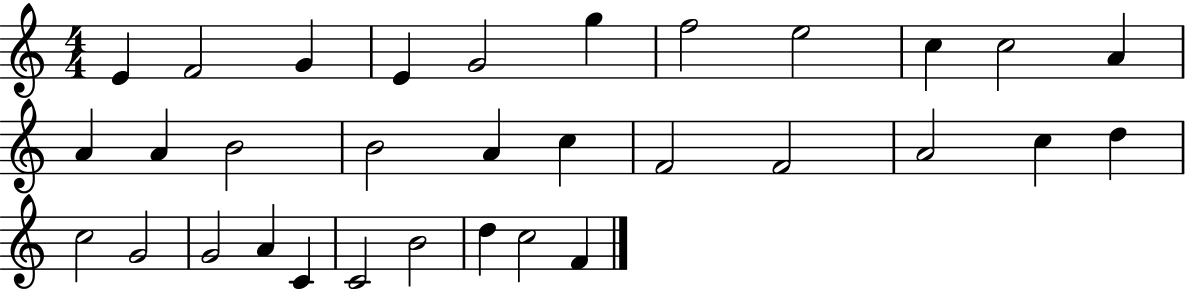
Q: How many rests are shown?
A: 0